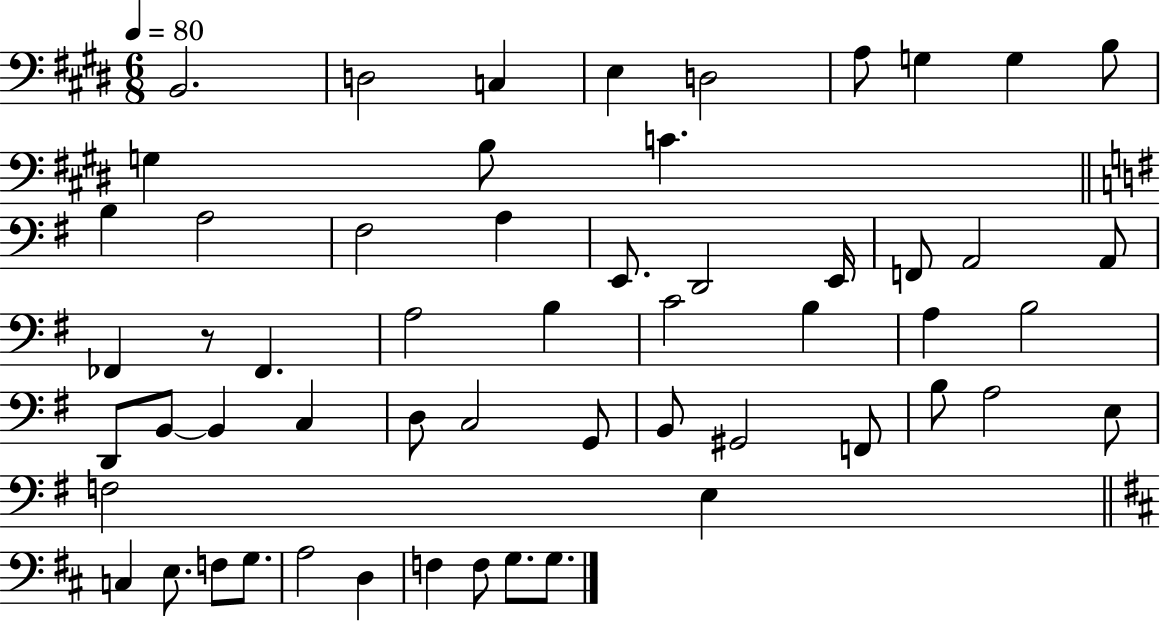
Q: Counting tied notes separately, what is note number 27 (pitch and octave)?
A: C4